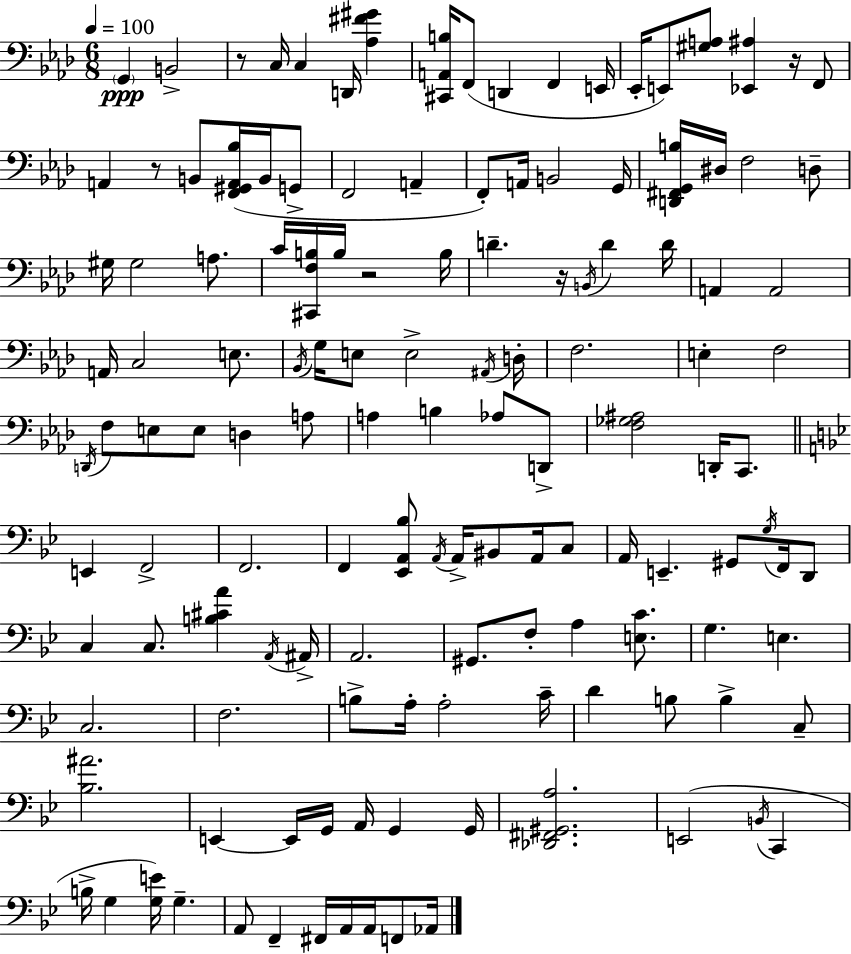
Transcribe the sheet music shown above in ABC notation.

X:1
T:
M:6/8
L:1/8
Q:1/4=100
K:Fm clef=bass
!ppp!G,,2 !accent!=B,,4 | z C,/2 C,2 =D,,/2 [A,^F^G]2 | [^C,,=A,,=B,]/2 (F,, =D,,2 F,,2 =E,,/2 | .E,,/2 =E,,) [^G,=A,] [_E,,^A,]2 z/2 F,, |
=A,,2 z =B,, ([F,,^G,,=A,,_B,]/2 =B,,/2 !accent!=G,, | F,,4 !tenuto!=A,,2 | .F,,) =A,,/2 =B,,4 G,,/2 | [=D,,^F,,G,,=B,]/2 ^D,/2 =F,4 !tenuto!=D, |
^G,/2 ^G,4 =A,3/2 | C/2 [^C,,F,=B,]/2 =B,/2 z4 =B,/2 | !tenuto!=D3 z/2 {/=B,,/2} =D2 =D/2 | =A,,2 =A,,4 |
=A,,/2 C,4 =E,3/2 | {/B,,/2} G,/2 =E, !accent!=E,4 {/^A,,/2} .=D,/2 | F,6 | .=E,2 F,4 |
{/=D,,/2} F, =E, =E, =D,2 =A, | =A,2 =B,2 _A, !accent!=D,, | [F,_G,^A,]4 .=D,,/2 C,,3/2 ||
K:Bb clef=bass
=E,,2 !accent!F,,4 | F,,6 | F,,2 [E,,A,,B,] {/A,,/2} !accent!A,,/2 ^B,, A,,/2 C, | A,,/2 !tenuto!=E,,3 ^G,, {/=G,/2} F,,/2 D,, |
C,2 C,3/2 [=B,^CA]2 {/A,,/2} !accent!^A,,/2 | A,,6 | ^G,,3/2 .F, A,2 [=E,C]3/2 | G,3 =E,3 |
C,6 | F,6 | !accent!=B, .A,/2 .A,4 !tenuto!C/2 | D2 =B, !accent!=B,2 !tenuto!C, |
[B,^A]6 | =E,,2- =E,,/2 G,,/2 A,,/2 G,,2 G,,/2 | [_D,,^F,,^G,,A,]6 | (=E,,4 {/=B,,/2} C,,2 |
!accent!=B,/2 G,2 [G,=E]/2) !tenuto!G,3 | A,, !tenuto!F,,2 ^F,,/2 A,,/2 A,,/2 =F,, _A,,/2 |]